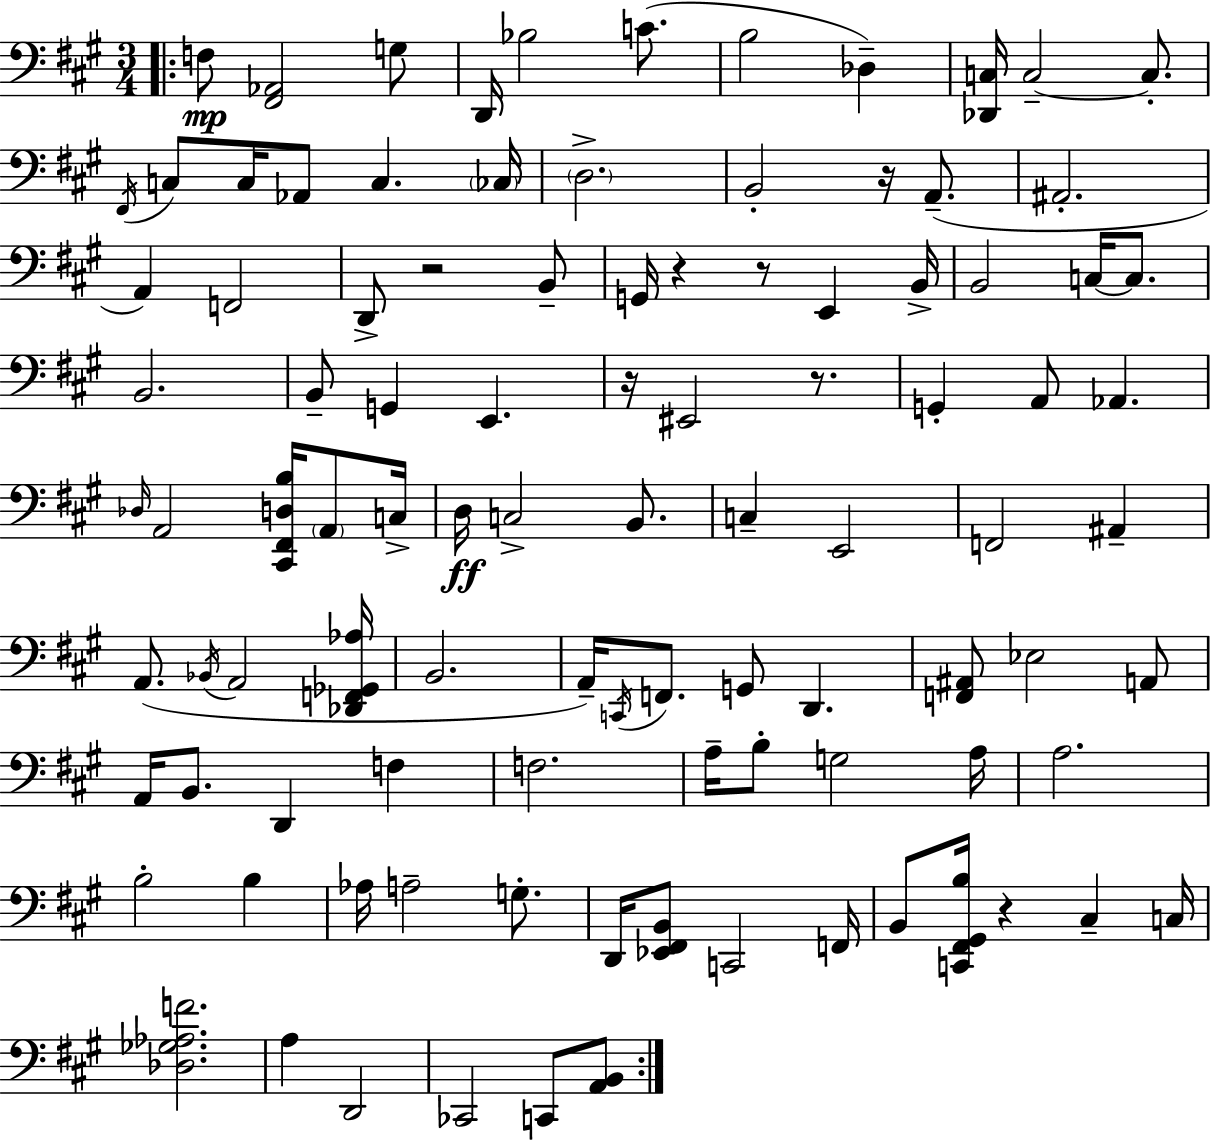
X:1
T:
M:3/4
L:1/8
K:A clef=bass
|: !mp!=F, [^F,,_A,,]4 =G, | D,,/2 _B,4 (=C3/2 | B,4 !tenuto!_D,2) | [_D,,=C,]/2 !tenuto!=C,4- .=C,3/2 |
{/F,,/2} =C, =C,/2 _A,, =C,3 _C,/2 | !accent!D,6 | .B,,4 z/2 (!tenuto!A,,3/2 | .^A,,6 |
A,,2) =F,,4 | !accent!D,, z4 !tenuto!B,, | =G,,/2 z2 z E,,2 !accent!B,,/2 | B,,4 =C,/2- =C,3/2 |
B,,6 | !tenuto!B,, =G,,2 E,,3 | z/2 ^E,,4 z3/2 | .=G,,2 A,, _A,,3 |
{_D,/2} A,,4 [C,,F,,=D,B,]/2 A,, !accent!=C,/2 | !ff!D,/2 !accent!=C,4 B,,3/2 | !tenuto!=C,2 E,,4 | =F,,4 !tenuto!^A,,2 |
(A,,3/2 {/_B,,/2} A,,4 [_D,,=F,,_G,,_A,]/2 | B,,6 | !tenuto!A,,/2) {/=C,,/2} =F,,3/2 =G,, D,,3 | [=F,,^A,,] _E,4 =A,, |
A,,/2 B,,3/2 D,,2 =F,2 | =F,6 | !tenuto!A,/2 .B, =G,4 A,/2 | A,6 |
.B,4 B,2 | _A,/2 !tenuto!=A,4 .=G,3/2 | D,,/2 [_E,,F,,B,,] =C,,4 =F,,/2 | B,, [=C,,F,,G,,B,]/2 z2 !tenuto!^C,2 =C,/2 |
[_D,_G,_A,=F]6 | A,2 D,,4 | _C,,4 =C,, [A,,B,,] :|